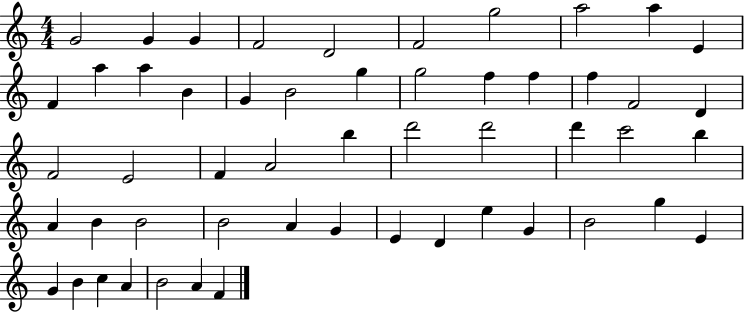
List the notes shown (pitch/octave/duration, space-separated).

G4/h G4/q G4/q F4/h D4/h F4/h G5/h A5/h A5/q E4/q F4/q A5/q A5/q B4/q G4/q B4/h G5/q G5/h F5/q F5/q F5/q F4/h D4/q F4/h E4/h F4/q A4/h B5/q D6/h D6/h D6/q C6/h B5/q A4/q B4/q B4/h B4/h A4/q G4/q E4/q D4/q E5/q G4/q B4/h G5/q E4/q G4/q B4/q C5/q A4/q B4/h A4/q F4/q